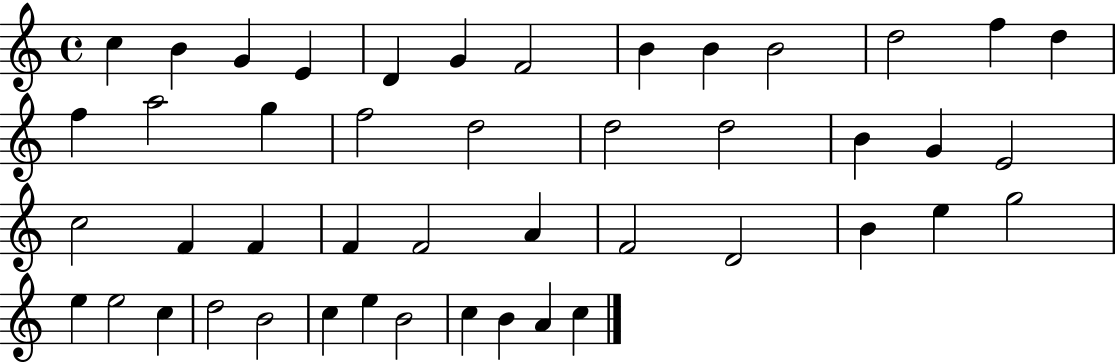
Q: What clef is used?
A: treble